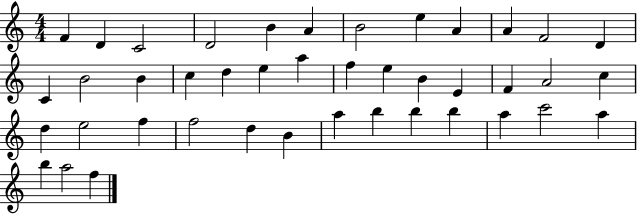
{
  \clef treble
  \numericTimeSignature
  \time 4/4
  \key c \major
  f'4 d'4 c'2 | d'2 b'4 a'4 | b'2 e''4 a'4 | a'4 f'2 d'4 | \break c'4 b'2 b'4 | c''4 d''4 e''4 a''4 | f''4 e''4 b'4 e'4 | f'4 a'2 c''4 | \break d''4 e''2 f''4 | f''2 d''4 b'4 | a''4 b''4 b''4 b''4 | a''4 c'''2 a''4 | \break b''4 a''2 f''4 | \bar "|."
}